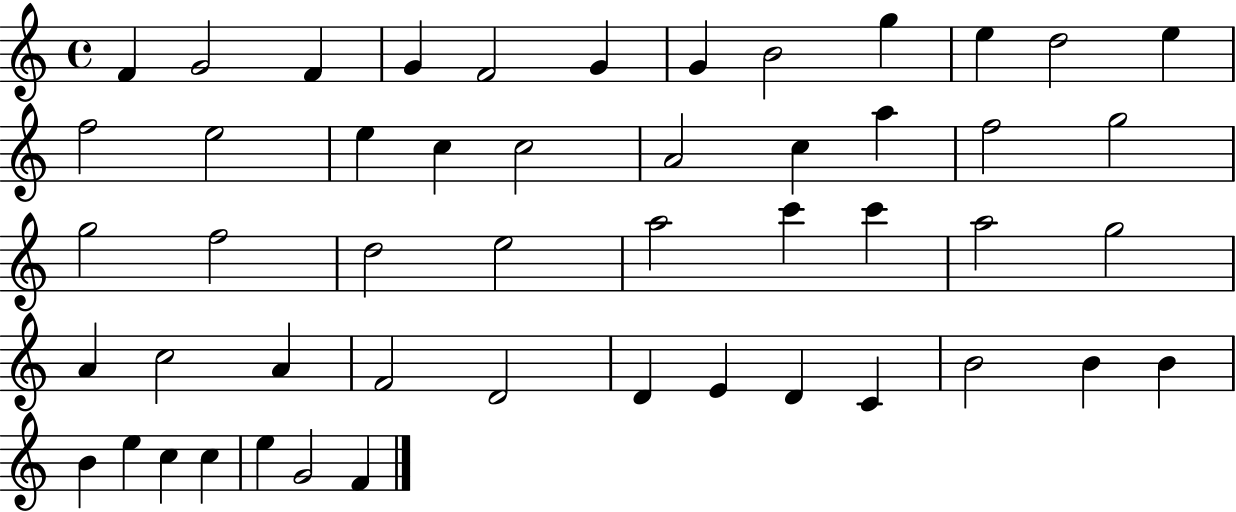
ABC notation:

X:1
T:
M:C
L:1/8
K:C
F2 G4 F2 | G2 F4 G2 | G2 B4 g2 | e2 d4 e2 |
f4 e4 | e2 c2 c4 | A4 c2 a2 | f4 g4 |
g4 f4 | d4 e4 | a4 c'2 c'2 | a4 g4 |
A2 c4 A2 | F4 D4 | D2 E2 D2 C2 | B4 B2 B2 |
B2 e2 c2 c2 | e2 G4 F2 |]